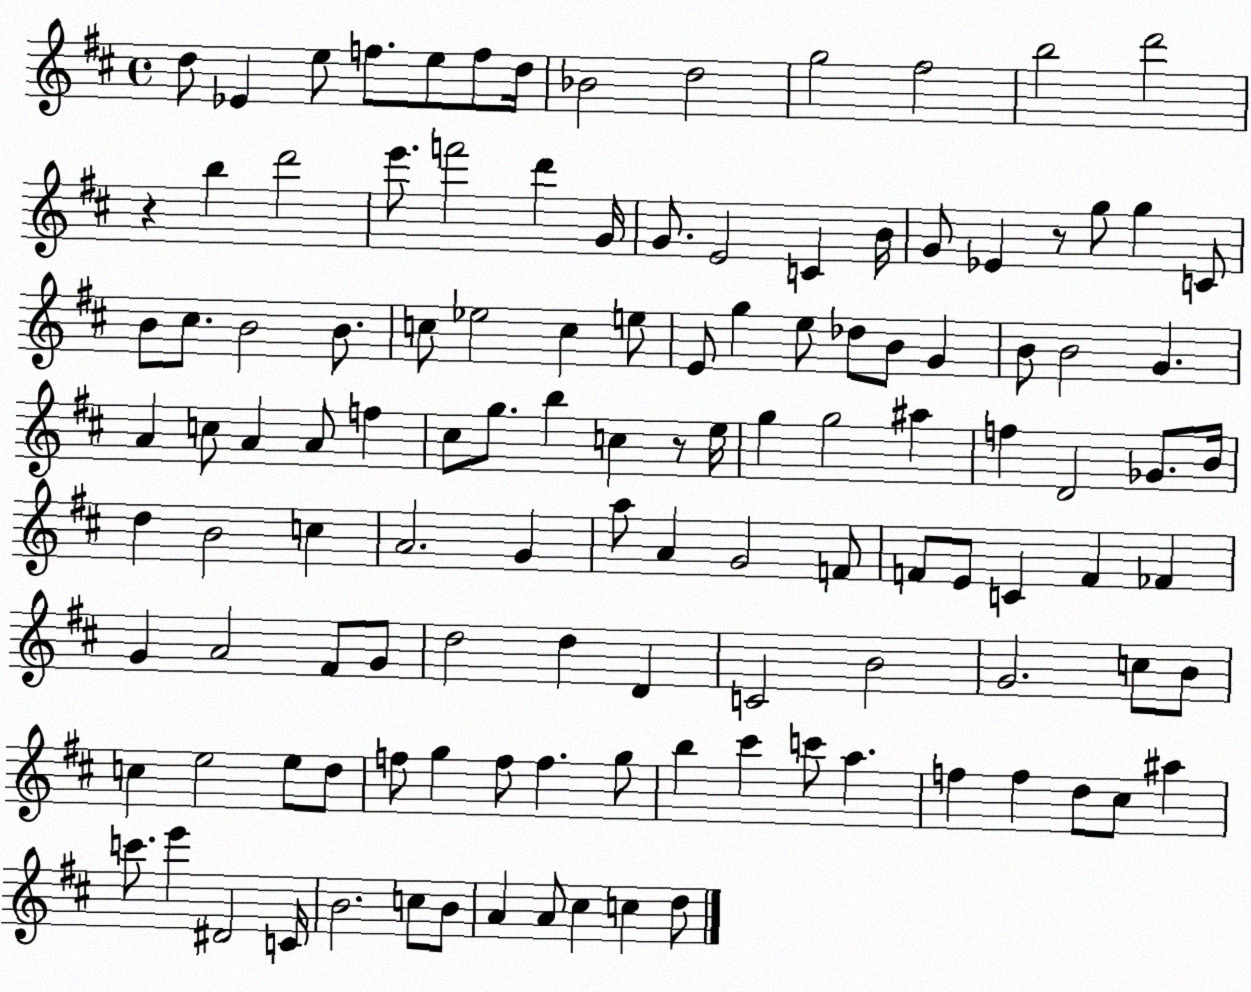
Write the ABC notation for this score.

X:1
T:
M:C
L:1/8
K:D
d _E2 =e =f3/2 =e =f d/2 | _B4 d4 | g4 f4 | b4 d'4 |
z2 b2 d'4 | e'3/2 =f'4 d'2 G/2 | G3/2 E4 =C2 B/2 | G _E2 z g g2 =C |
B c3/2 B4 B3/2 | =c _e4 =c2 =e | E g2 e _d B G2 | B B4 G3 |
A2 =c A2 A =f2 | c g3/2 b2 =c2 z e/2 | g2 g4 ^a2 | =f2 D4 _G3/2 B/2 |
d2 B4 =c2 | A6 G2 | a A2 G4 =F | =F E =C2 =F2 _F2 |
G2 A4 F G | d4 d2 D2 | =C4 B4 | G6 =c B |
=c2 e4 e d | =f g2 =f =f3 g | b2 c'2 =c' a3 | =f2 =f2 d c ^a2 |
=c'3/2 e'2 ^D4 =C/2 | B6 =c B | A2 A c2 =c2 d |]